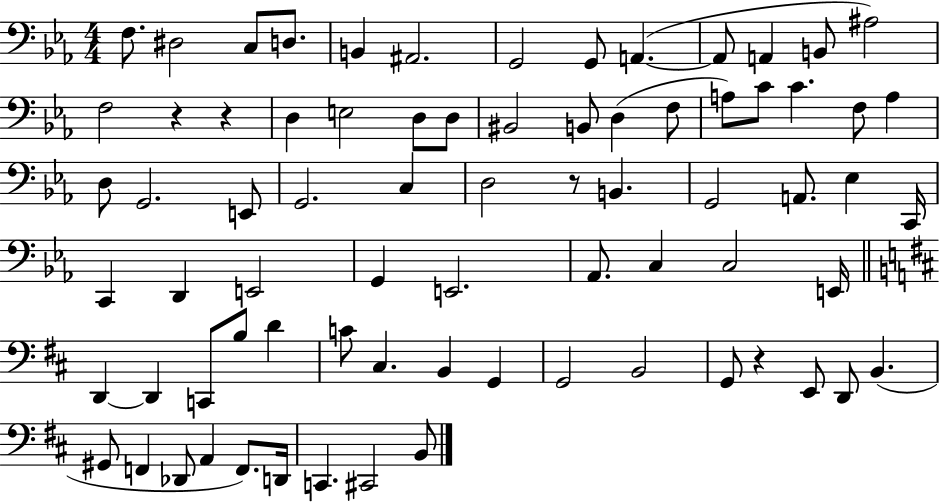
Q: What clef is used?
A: bass